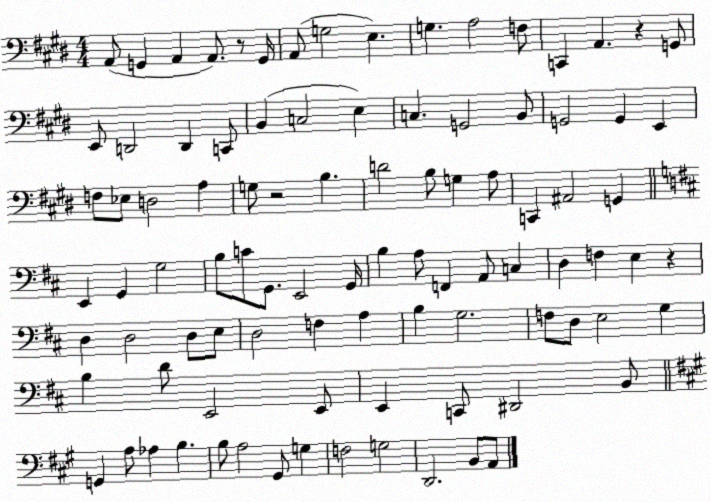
X:1
T:
M:4/4
L:1/8
K:E clef=bass
(A,, =G,,2 A,,2 A,,3/2) z =G,,/2 | (A,, =G,4 E,3) | =G,3 A,4 =F, | =C,,2 A,,3 z2 =G,, |
E,, =D,,4 =D,,2 =C,, | (B,,2 =C,4 E,2) | =C,3 =G,,4 B,, | =G,,4 =G,,2 E,,2 |
=F, _E, =D,4 A,2 | =G, z4 B,3 | =D4 B, =G,2 A, | =C,,2 ^A,,4 =G,,2 ||
K:Bm clef=bass
E,,2 G,,2 G,4 | B, =C G,,3/2 E,,4 G,,/2 | B,2 A, =F,,2 A,, =C,2 | D,2 =F,2 E,2 z2 |
D,2 D,4 D, E, | D,4 =F,2 A,2 | B,2 G,6 | =F, D, E,4 G,2 |
B,2 D E,,4 E,, | E,,2 =C,, ^D,,4 B,, ||
K:A clef=bass
=G,,2 A, _A,2 B,3 | B, A,4 G,, =G,2 | =F,4 =G,4 | D,,6 B,, A,, |]